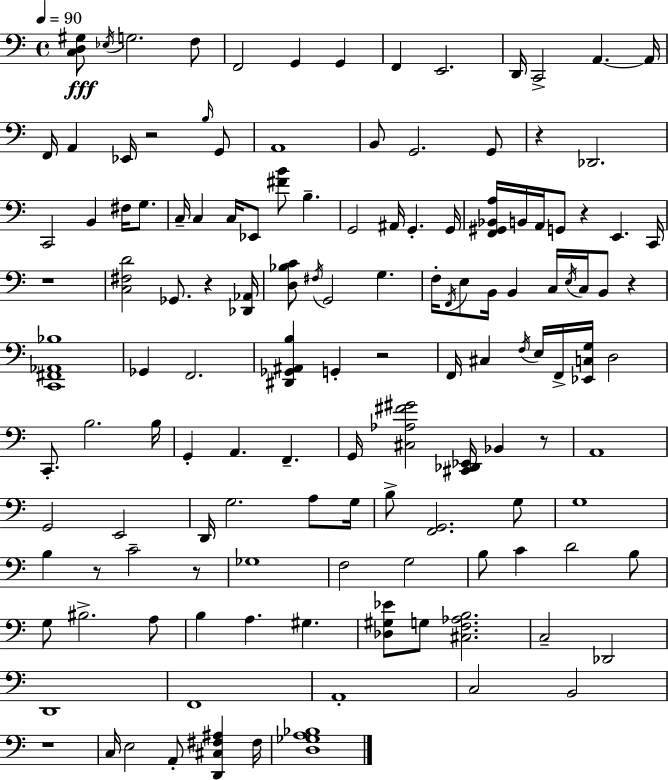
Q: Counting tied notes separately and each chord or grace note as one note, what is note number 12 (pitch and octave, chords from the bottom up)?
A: A2